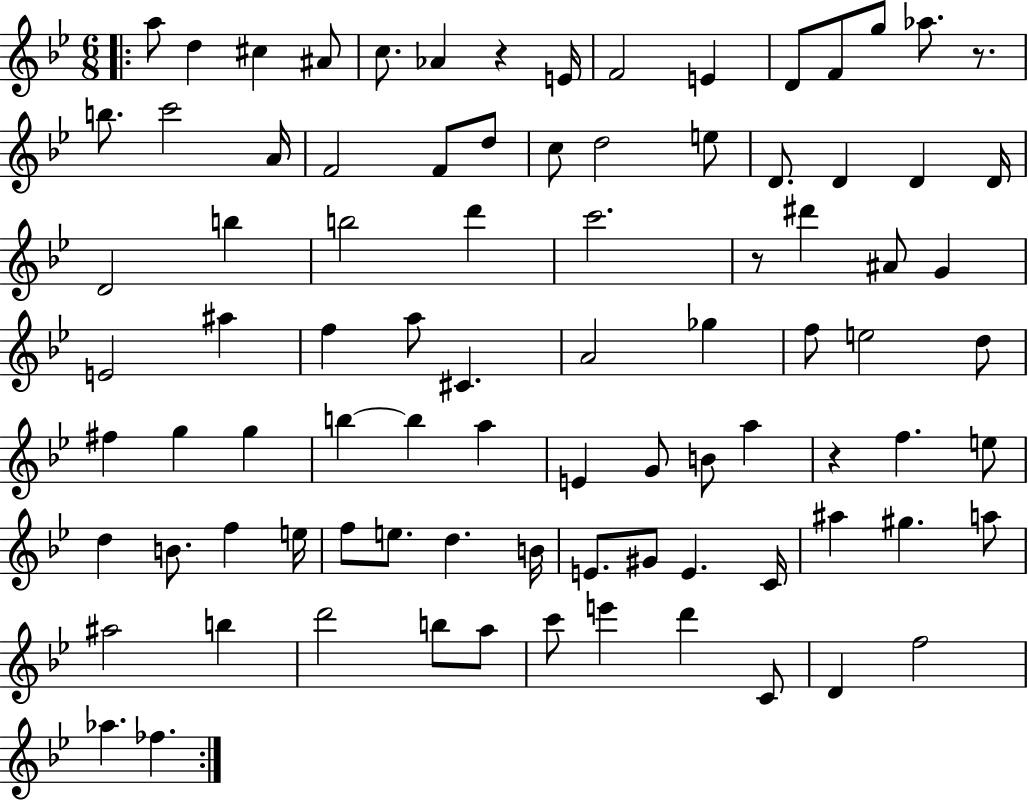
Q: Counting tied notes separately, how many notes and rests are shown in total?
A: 88